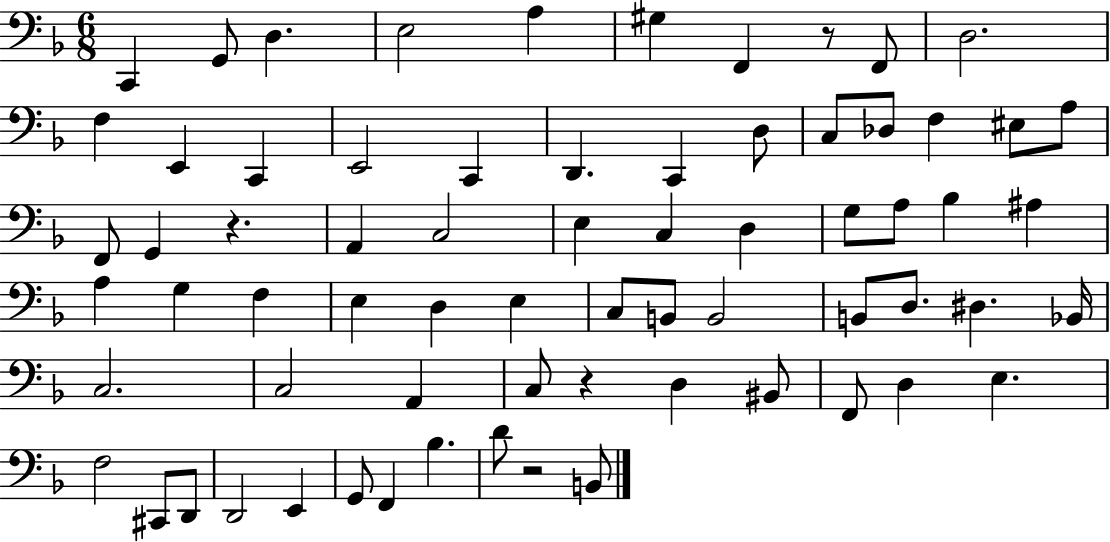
X:1
T:
M:6/8
L:1/8
K:F clef=bass
C,,2 G,, D,3 | E,4 A,2 | ^G,2 F,,2 z F,, | D,6 |
F,2 E,,2 C,,2 | E,,4 C,,2 | D,,3 C,,2 D, | C, _D, F,2 ^E, A, |
F,, G,,2 z3 | A,,2 C,4 | E,2 C,2 D,2 | G, A, B,2 ^A,2 |
A,2 G,2 F,2 | E,2 D,2 E,2 | C, =B,, =B,,4 | =B,, D,3/2 ^D,3 _B,,/2 |
C,6 | C,4 A,,2 | C, z2 D,2 ^B,, | F,, D,2 E,3 |
F,4 ^C,, D,, | D,,4 E,,2 | G,, F,,2 B,3 | D z4 =B,, |]